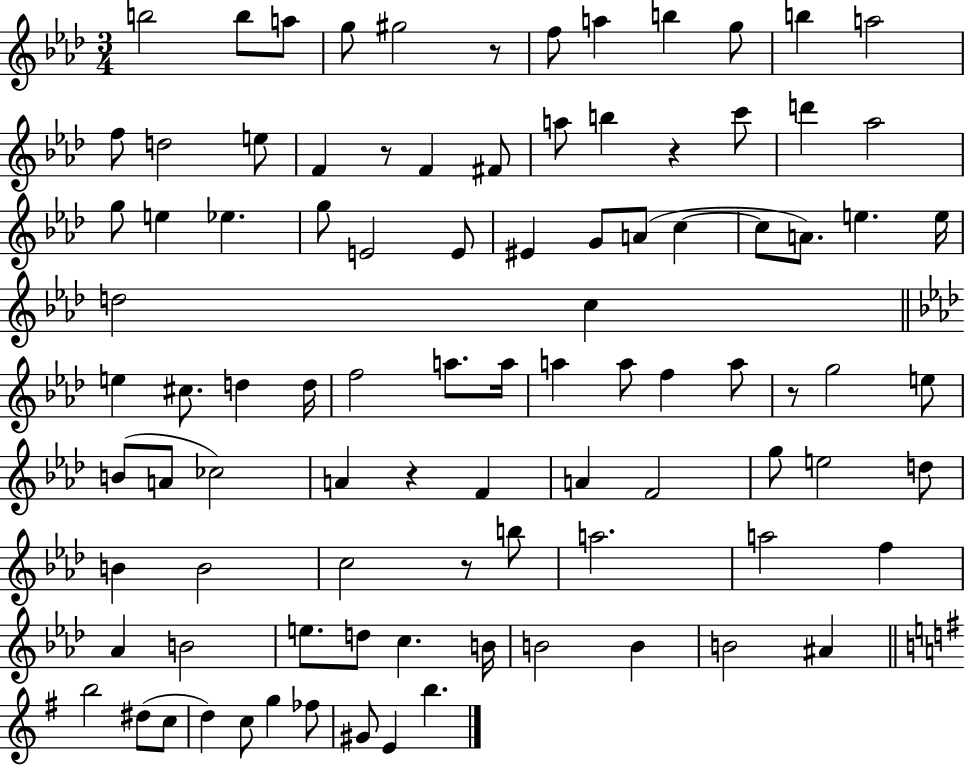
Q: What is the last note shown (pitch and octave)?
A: B5